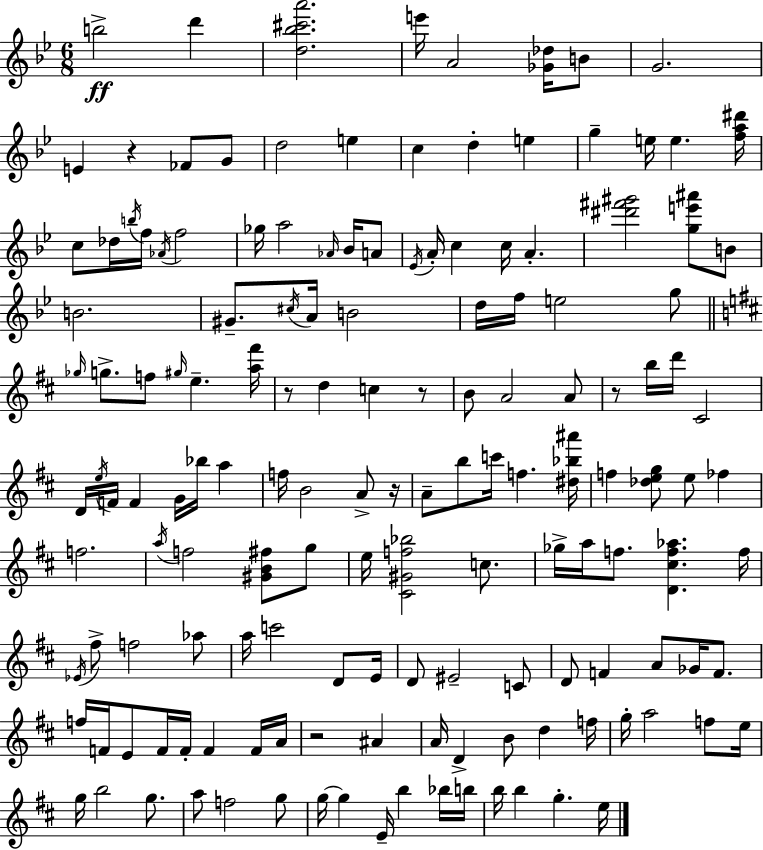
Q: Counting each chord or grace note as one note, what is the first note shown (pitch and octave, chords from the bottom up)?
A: B5